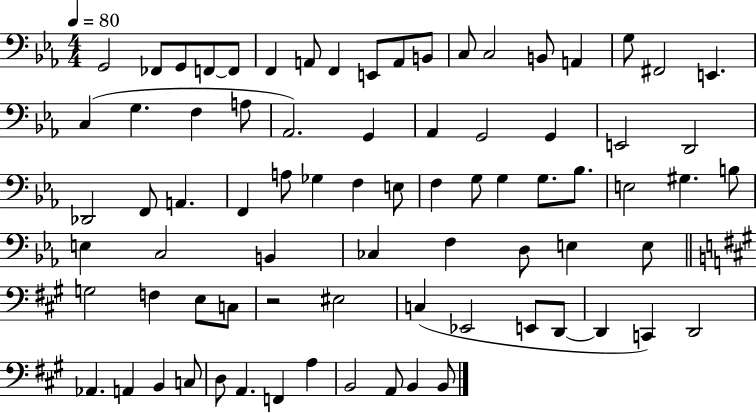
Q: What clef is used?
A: bass